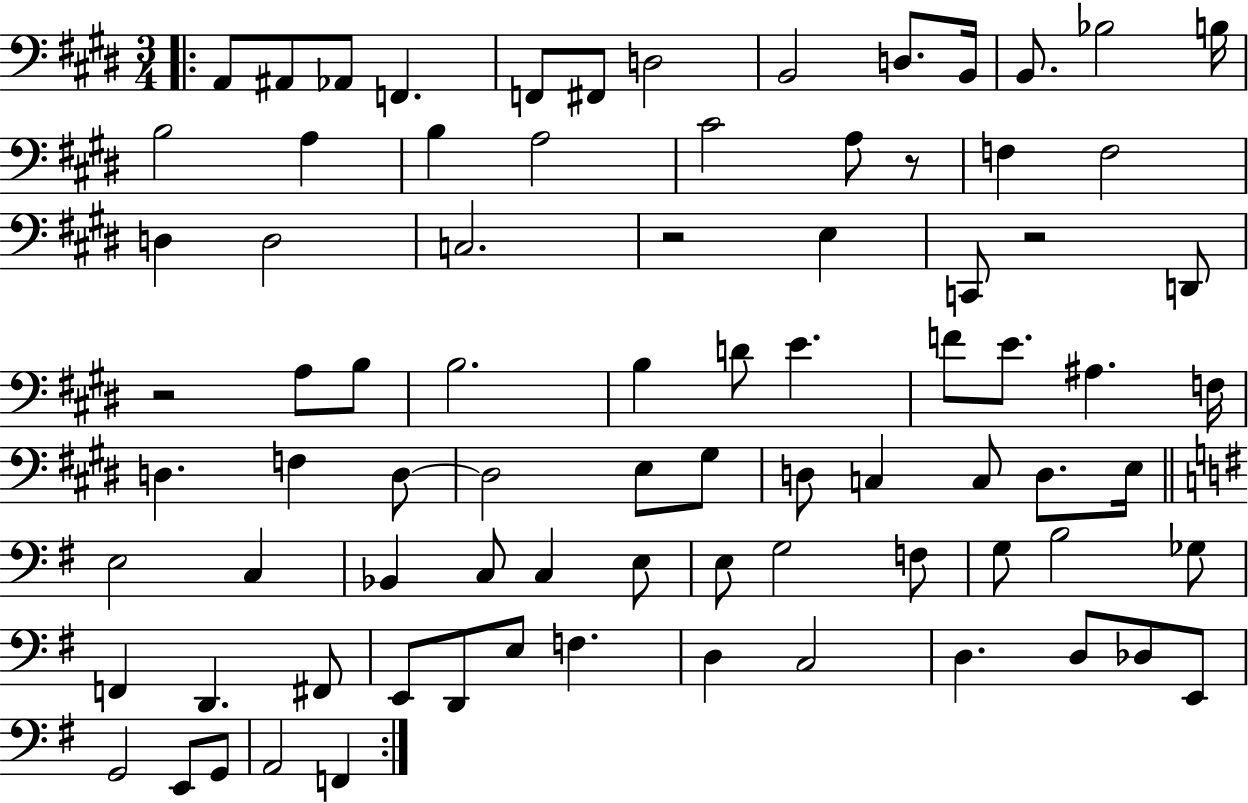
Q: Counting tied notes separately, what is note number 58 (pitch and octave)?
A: G3